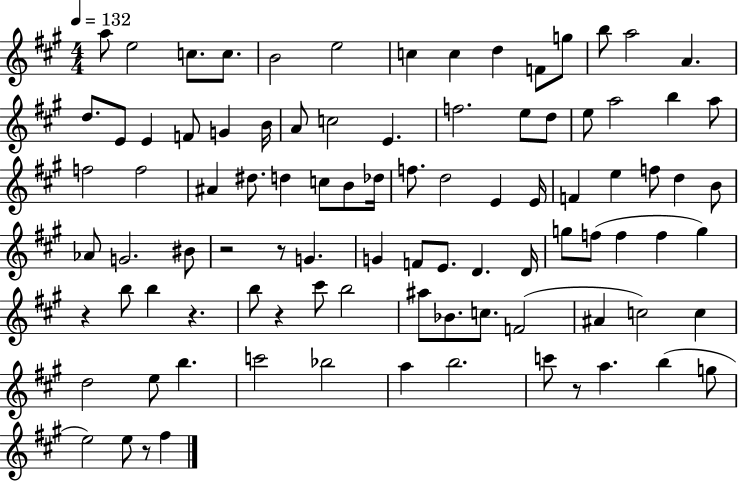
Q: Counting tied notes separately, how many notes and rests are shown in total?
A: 94